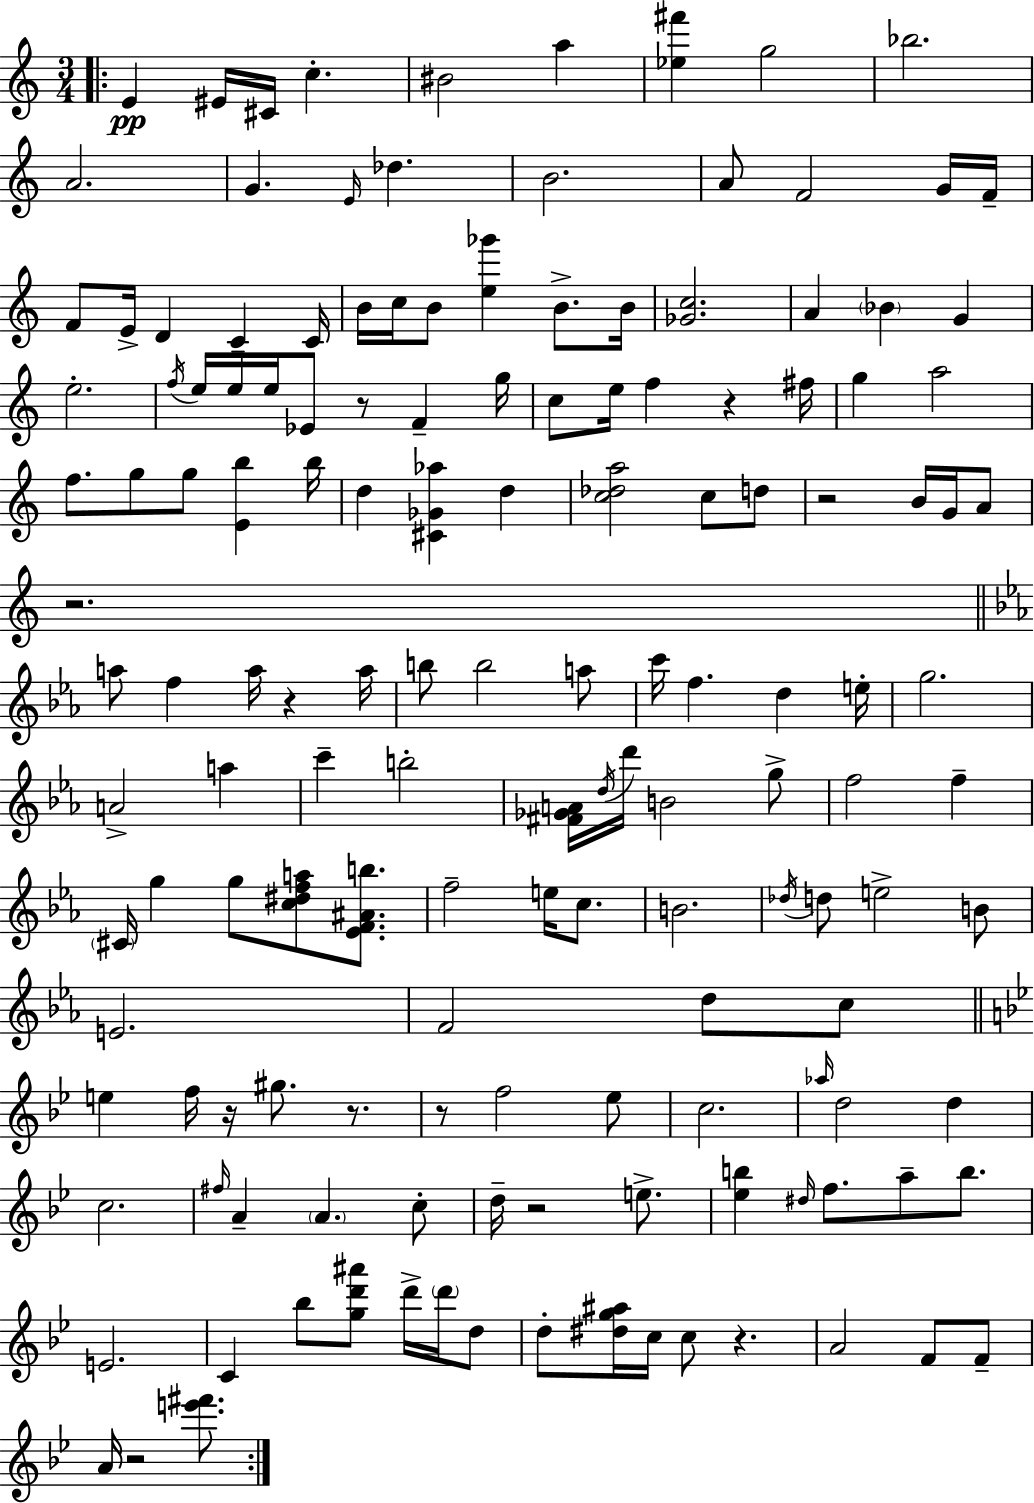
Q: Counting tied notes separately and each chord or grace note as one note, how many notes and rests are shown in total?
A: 149